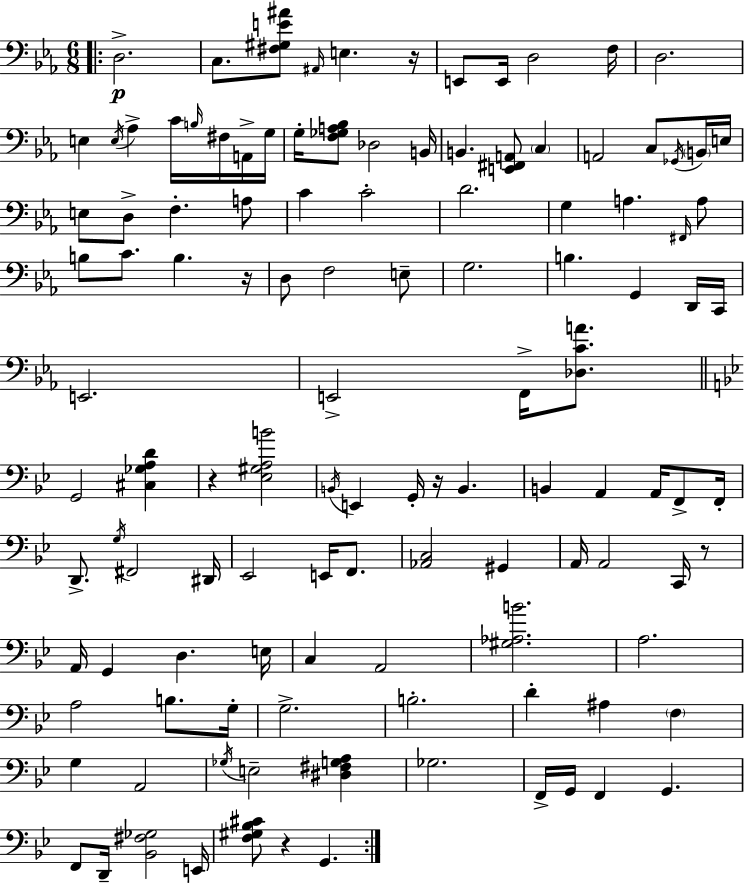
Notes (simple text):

D3/h. C3/e. [F#3,G#3,E4,A#4]/e {A#2/s} E3/q. R/s E2/e E2/s D3/h F3/s D3/h. E3/q {E3/s} Ab3/q C4/s {B3/s} F#3/s A2/s G3/s G3/s [F3,Gb3,A3,Bb3]/e Db3/h B2/s B2/q. [E2,F#2,A2]/e C3/q A2/h C3/e {Gb2/s} B2/s E3/s E3/e D3/e F3/q. A3/e C4/q C4/h D4/h. G3/q A3/q. {F#2/s} A3/e B3/e C4/e. B3/q. R/s D3/e F3/h E3/e G3/h. B3/q. G2/q D2/s C2/s E2/h. E2/h F2/s [Db3,C4,A4]/e. G2/h [C#3,Gb3,A3,D4]/q R/q [Eb3,G#3,A3,B4]/h {B2/s} E2/q G2/s R/s B2/q. B2/q A2/q A2/s F2/e F2/s D2/e. {G3/s} F#2/h D#2/s Eb2/h E2/s F2/e. [Ab2,C3]/h G#2/q A2/s A2/h C2/s R/e A2/s G2/q D3/q. E3/s C3/q A2/h [G#3,Ab3,B4]/h. A3/h. A3/h B3/e. G3/s G3/h. B3/h. D4/q A#3/q F3/q G3/q A2/h {Gb3/s} E3/h [D#3,F#3,G3,A3]/q Gb3/h. F2/s G2/s F2/q G2/q. F2/e D2/s [Bb2,F#3,Gb3]/h E2/s [F3,G#3,Bb3,C#4]/e R/q G2/q.